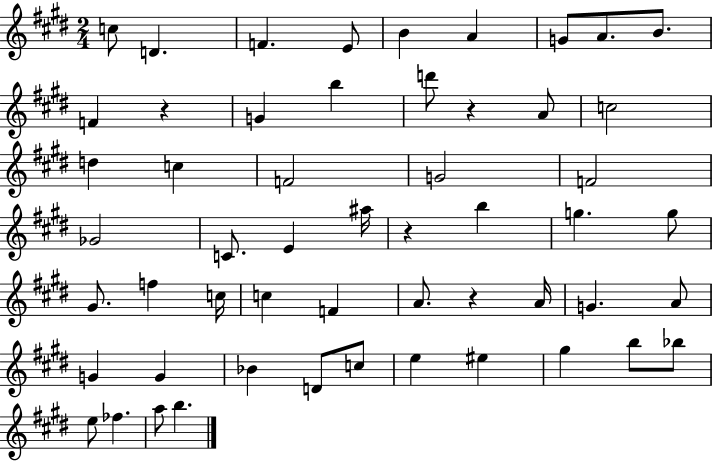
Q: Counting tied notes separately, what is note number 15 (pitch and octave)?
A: C5